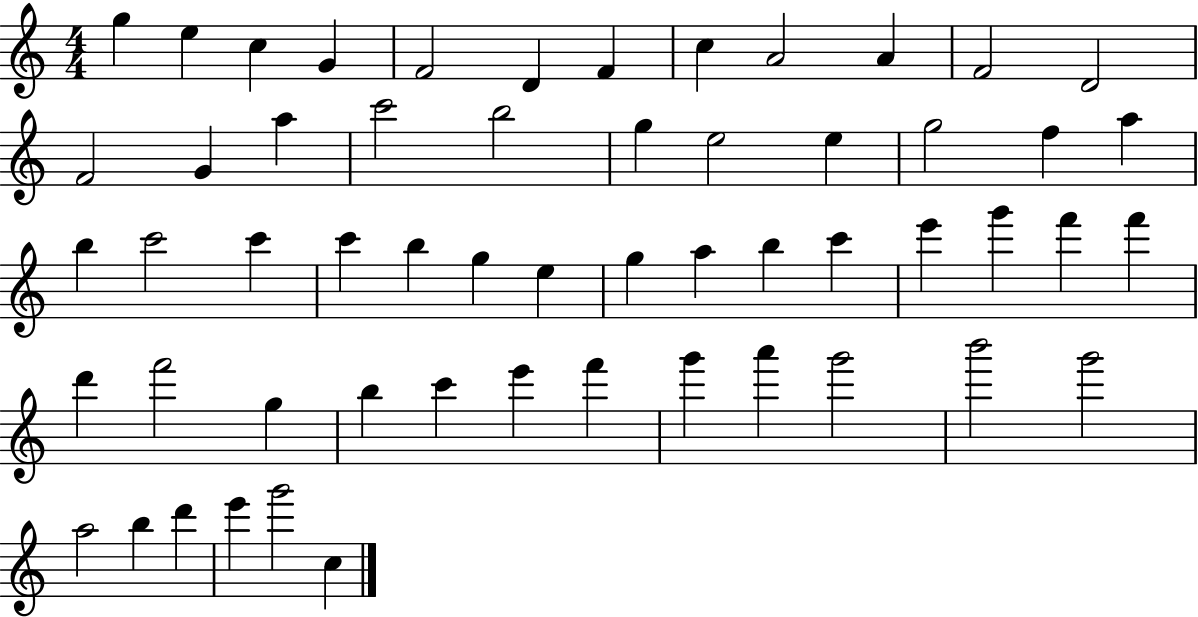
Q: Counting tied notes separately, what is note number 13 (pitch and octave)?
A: F4